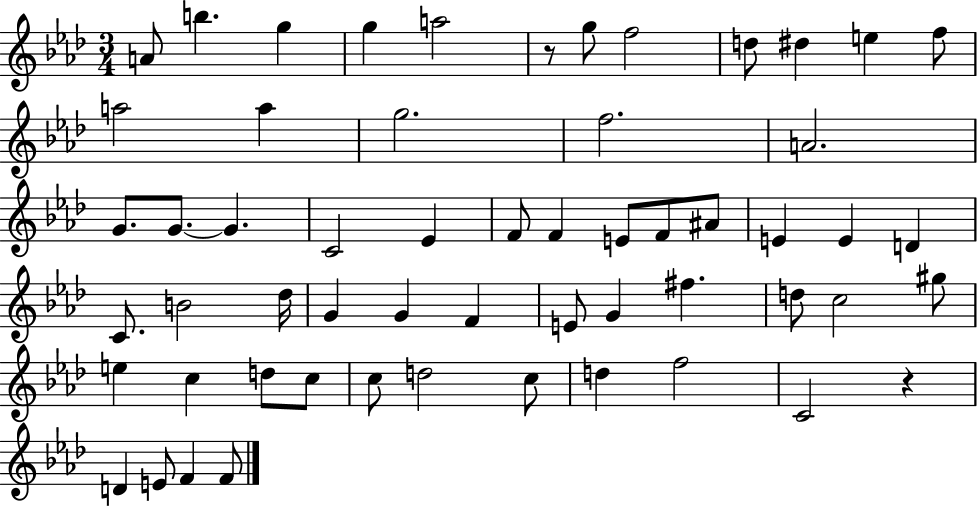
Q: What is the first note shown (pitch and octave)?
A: A4